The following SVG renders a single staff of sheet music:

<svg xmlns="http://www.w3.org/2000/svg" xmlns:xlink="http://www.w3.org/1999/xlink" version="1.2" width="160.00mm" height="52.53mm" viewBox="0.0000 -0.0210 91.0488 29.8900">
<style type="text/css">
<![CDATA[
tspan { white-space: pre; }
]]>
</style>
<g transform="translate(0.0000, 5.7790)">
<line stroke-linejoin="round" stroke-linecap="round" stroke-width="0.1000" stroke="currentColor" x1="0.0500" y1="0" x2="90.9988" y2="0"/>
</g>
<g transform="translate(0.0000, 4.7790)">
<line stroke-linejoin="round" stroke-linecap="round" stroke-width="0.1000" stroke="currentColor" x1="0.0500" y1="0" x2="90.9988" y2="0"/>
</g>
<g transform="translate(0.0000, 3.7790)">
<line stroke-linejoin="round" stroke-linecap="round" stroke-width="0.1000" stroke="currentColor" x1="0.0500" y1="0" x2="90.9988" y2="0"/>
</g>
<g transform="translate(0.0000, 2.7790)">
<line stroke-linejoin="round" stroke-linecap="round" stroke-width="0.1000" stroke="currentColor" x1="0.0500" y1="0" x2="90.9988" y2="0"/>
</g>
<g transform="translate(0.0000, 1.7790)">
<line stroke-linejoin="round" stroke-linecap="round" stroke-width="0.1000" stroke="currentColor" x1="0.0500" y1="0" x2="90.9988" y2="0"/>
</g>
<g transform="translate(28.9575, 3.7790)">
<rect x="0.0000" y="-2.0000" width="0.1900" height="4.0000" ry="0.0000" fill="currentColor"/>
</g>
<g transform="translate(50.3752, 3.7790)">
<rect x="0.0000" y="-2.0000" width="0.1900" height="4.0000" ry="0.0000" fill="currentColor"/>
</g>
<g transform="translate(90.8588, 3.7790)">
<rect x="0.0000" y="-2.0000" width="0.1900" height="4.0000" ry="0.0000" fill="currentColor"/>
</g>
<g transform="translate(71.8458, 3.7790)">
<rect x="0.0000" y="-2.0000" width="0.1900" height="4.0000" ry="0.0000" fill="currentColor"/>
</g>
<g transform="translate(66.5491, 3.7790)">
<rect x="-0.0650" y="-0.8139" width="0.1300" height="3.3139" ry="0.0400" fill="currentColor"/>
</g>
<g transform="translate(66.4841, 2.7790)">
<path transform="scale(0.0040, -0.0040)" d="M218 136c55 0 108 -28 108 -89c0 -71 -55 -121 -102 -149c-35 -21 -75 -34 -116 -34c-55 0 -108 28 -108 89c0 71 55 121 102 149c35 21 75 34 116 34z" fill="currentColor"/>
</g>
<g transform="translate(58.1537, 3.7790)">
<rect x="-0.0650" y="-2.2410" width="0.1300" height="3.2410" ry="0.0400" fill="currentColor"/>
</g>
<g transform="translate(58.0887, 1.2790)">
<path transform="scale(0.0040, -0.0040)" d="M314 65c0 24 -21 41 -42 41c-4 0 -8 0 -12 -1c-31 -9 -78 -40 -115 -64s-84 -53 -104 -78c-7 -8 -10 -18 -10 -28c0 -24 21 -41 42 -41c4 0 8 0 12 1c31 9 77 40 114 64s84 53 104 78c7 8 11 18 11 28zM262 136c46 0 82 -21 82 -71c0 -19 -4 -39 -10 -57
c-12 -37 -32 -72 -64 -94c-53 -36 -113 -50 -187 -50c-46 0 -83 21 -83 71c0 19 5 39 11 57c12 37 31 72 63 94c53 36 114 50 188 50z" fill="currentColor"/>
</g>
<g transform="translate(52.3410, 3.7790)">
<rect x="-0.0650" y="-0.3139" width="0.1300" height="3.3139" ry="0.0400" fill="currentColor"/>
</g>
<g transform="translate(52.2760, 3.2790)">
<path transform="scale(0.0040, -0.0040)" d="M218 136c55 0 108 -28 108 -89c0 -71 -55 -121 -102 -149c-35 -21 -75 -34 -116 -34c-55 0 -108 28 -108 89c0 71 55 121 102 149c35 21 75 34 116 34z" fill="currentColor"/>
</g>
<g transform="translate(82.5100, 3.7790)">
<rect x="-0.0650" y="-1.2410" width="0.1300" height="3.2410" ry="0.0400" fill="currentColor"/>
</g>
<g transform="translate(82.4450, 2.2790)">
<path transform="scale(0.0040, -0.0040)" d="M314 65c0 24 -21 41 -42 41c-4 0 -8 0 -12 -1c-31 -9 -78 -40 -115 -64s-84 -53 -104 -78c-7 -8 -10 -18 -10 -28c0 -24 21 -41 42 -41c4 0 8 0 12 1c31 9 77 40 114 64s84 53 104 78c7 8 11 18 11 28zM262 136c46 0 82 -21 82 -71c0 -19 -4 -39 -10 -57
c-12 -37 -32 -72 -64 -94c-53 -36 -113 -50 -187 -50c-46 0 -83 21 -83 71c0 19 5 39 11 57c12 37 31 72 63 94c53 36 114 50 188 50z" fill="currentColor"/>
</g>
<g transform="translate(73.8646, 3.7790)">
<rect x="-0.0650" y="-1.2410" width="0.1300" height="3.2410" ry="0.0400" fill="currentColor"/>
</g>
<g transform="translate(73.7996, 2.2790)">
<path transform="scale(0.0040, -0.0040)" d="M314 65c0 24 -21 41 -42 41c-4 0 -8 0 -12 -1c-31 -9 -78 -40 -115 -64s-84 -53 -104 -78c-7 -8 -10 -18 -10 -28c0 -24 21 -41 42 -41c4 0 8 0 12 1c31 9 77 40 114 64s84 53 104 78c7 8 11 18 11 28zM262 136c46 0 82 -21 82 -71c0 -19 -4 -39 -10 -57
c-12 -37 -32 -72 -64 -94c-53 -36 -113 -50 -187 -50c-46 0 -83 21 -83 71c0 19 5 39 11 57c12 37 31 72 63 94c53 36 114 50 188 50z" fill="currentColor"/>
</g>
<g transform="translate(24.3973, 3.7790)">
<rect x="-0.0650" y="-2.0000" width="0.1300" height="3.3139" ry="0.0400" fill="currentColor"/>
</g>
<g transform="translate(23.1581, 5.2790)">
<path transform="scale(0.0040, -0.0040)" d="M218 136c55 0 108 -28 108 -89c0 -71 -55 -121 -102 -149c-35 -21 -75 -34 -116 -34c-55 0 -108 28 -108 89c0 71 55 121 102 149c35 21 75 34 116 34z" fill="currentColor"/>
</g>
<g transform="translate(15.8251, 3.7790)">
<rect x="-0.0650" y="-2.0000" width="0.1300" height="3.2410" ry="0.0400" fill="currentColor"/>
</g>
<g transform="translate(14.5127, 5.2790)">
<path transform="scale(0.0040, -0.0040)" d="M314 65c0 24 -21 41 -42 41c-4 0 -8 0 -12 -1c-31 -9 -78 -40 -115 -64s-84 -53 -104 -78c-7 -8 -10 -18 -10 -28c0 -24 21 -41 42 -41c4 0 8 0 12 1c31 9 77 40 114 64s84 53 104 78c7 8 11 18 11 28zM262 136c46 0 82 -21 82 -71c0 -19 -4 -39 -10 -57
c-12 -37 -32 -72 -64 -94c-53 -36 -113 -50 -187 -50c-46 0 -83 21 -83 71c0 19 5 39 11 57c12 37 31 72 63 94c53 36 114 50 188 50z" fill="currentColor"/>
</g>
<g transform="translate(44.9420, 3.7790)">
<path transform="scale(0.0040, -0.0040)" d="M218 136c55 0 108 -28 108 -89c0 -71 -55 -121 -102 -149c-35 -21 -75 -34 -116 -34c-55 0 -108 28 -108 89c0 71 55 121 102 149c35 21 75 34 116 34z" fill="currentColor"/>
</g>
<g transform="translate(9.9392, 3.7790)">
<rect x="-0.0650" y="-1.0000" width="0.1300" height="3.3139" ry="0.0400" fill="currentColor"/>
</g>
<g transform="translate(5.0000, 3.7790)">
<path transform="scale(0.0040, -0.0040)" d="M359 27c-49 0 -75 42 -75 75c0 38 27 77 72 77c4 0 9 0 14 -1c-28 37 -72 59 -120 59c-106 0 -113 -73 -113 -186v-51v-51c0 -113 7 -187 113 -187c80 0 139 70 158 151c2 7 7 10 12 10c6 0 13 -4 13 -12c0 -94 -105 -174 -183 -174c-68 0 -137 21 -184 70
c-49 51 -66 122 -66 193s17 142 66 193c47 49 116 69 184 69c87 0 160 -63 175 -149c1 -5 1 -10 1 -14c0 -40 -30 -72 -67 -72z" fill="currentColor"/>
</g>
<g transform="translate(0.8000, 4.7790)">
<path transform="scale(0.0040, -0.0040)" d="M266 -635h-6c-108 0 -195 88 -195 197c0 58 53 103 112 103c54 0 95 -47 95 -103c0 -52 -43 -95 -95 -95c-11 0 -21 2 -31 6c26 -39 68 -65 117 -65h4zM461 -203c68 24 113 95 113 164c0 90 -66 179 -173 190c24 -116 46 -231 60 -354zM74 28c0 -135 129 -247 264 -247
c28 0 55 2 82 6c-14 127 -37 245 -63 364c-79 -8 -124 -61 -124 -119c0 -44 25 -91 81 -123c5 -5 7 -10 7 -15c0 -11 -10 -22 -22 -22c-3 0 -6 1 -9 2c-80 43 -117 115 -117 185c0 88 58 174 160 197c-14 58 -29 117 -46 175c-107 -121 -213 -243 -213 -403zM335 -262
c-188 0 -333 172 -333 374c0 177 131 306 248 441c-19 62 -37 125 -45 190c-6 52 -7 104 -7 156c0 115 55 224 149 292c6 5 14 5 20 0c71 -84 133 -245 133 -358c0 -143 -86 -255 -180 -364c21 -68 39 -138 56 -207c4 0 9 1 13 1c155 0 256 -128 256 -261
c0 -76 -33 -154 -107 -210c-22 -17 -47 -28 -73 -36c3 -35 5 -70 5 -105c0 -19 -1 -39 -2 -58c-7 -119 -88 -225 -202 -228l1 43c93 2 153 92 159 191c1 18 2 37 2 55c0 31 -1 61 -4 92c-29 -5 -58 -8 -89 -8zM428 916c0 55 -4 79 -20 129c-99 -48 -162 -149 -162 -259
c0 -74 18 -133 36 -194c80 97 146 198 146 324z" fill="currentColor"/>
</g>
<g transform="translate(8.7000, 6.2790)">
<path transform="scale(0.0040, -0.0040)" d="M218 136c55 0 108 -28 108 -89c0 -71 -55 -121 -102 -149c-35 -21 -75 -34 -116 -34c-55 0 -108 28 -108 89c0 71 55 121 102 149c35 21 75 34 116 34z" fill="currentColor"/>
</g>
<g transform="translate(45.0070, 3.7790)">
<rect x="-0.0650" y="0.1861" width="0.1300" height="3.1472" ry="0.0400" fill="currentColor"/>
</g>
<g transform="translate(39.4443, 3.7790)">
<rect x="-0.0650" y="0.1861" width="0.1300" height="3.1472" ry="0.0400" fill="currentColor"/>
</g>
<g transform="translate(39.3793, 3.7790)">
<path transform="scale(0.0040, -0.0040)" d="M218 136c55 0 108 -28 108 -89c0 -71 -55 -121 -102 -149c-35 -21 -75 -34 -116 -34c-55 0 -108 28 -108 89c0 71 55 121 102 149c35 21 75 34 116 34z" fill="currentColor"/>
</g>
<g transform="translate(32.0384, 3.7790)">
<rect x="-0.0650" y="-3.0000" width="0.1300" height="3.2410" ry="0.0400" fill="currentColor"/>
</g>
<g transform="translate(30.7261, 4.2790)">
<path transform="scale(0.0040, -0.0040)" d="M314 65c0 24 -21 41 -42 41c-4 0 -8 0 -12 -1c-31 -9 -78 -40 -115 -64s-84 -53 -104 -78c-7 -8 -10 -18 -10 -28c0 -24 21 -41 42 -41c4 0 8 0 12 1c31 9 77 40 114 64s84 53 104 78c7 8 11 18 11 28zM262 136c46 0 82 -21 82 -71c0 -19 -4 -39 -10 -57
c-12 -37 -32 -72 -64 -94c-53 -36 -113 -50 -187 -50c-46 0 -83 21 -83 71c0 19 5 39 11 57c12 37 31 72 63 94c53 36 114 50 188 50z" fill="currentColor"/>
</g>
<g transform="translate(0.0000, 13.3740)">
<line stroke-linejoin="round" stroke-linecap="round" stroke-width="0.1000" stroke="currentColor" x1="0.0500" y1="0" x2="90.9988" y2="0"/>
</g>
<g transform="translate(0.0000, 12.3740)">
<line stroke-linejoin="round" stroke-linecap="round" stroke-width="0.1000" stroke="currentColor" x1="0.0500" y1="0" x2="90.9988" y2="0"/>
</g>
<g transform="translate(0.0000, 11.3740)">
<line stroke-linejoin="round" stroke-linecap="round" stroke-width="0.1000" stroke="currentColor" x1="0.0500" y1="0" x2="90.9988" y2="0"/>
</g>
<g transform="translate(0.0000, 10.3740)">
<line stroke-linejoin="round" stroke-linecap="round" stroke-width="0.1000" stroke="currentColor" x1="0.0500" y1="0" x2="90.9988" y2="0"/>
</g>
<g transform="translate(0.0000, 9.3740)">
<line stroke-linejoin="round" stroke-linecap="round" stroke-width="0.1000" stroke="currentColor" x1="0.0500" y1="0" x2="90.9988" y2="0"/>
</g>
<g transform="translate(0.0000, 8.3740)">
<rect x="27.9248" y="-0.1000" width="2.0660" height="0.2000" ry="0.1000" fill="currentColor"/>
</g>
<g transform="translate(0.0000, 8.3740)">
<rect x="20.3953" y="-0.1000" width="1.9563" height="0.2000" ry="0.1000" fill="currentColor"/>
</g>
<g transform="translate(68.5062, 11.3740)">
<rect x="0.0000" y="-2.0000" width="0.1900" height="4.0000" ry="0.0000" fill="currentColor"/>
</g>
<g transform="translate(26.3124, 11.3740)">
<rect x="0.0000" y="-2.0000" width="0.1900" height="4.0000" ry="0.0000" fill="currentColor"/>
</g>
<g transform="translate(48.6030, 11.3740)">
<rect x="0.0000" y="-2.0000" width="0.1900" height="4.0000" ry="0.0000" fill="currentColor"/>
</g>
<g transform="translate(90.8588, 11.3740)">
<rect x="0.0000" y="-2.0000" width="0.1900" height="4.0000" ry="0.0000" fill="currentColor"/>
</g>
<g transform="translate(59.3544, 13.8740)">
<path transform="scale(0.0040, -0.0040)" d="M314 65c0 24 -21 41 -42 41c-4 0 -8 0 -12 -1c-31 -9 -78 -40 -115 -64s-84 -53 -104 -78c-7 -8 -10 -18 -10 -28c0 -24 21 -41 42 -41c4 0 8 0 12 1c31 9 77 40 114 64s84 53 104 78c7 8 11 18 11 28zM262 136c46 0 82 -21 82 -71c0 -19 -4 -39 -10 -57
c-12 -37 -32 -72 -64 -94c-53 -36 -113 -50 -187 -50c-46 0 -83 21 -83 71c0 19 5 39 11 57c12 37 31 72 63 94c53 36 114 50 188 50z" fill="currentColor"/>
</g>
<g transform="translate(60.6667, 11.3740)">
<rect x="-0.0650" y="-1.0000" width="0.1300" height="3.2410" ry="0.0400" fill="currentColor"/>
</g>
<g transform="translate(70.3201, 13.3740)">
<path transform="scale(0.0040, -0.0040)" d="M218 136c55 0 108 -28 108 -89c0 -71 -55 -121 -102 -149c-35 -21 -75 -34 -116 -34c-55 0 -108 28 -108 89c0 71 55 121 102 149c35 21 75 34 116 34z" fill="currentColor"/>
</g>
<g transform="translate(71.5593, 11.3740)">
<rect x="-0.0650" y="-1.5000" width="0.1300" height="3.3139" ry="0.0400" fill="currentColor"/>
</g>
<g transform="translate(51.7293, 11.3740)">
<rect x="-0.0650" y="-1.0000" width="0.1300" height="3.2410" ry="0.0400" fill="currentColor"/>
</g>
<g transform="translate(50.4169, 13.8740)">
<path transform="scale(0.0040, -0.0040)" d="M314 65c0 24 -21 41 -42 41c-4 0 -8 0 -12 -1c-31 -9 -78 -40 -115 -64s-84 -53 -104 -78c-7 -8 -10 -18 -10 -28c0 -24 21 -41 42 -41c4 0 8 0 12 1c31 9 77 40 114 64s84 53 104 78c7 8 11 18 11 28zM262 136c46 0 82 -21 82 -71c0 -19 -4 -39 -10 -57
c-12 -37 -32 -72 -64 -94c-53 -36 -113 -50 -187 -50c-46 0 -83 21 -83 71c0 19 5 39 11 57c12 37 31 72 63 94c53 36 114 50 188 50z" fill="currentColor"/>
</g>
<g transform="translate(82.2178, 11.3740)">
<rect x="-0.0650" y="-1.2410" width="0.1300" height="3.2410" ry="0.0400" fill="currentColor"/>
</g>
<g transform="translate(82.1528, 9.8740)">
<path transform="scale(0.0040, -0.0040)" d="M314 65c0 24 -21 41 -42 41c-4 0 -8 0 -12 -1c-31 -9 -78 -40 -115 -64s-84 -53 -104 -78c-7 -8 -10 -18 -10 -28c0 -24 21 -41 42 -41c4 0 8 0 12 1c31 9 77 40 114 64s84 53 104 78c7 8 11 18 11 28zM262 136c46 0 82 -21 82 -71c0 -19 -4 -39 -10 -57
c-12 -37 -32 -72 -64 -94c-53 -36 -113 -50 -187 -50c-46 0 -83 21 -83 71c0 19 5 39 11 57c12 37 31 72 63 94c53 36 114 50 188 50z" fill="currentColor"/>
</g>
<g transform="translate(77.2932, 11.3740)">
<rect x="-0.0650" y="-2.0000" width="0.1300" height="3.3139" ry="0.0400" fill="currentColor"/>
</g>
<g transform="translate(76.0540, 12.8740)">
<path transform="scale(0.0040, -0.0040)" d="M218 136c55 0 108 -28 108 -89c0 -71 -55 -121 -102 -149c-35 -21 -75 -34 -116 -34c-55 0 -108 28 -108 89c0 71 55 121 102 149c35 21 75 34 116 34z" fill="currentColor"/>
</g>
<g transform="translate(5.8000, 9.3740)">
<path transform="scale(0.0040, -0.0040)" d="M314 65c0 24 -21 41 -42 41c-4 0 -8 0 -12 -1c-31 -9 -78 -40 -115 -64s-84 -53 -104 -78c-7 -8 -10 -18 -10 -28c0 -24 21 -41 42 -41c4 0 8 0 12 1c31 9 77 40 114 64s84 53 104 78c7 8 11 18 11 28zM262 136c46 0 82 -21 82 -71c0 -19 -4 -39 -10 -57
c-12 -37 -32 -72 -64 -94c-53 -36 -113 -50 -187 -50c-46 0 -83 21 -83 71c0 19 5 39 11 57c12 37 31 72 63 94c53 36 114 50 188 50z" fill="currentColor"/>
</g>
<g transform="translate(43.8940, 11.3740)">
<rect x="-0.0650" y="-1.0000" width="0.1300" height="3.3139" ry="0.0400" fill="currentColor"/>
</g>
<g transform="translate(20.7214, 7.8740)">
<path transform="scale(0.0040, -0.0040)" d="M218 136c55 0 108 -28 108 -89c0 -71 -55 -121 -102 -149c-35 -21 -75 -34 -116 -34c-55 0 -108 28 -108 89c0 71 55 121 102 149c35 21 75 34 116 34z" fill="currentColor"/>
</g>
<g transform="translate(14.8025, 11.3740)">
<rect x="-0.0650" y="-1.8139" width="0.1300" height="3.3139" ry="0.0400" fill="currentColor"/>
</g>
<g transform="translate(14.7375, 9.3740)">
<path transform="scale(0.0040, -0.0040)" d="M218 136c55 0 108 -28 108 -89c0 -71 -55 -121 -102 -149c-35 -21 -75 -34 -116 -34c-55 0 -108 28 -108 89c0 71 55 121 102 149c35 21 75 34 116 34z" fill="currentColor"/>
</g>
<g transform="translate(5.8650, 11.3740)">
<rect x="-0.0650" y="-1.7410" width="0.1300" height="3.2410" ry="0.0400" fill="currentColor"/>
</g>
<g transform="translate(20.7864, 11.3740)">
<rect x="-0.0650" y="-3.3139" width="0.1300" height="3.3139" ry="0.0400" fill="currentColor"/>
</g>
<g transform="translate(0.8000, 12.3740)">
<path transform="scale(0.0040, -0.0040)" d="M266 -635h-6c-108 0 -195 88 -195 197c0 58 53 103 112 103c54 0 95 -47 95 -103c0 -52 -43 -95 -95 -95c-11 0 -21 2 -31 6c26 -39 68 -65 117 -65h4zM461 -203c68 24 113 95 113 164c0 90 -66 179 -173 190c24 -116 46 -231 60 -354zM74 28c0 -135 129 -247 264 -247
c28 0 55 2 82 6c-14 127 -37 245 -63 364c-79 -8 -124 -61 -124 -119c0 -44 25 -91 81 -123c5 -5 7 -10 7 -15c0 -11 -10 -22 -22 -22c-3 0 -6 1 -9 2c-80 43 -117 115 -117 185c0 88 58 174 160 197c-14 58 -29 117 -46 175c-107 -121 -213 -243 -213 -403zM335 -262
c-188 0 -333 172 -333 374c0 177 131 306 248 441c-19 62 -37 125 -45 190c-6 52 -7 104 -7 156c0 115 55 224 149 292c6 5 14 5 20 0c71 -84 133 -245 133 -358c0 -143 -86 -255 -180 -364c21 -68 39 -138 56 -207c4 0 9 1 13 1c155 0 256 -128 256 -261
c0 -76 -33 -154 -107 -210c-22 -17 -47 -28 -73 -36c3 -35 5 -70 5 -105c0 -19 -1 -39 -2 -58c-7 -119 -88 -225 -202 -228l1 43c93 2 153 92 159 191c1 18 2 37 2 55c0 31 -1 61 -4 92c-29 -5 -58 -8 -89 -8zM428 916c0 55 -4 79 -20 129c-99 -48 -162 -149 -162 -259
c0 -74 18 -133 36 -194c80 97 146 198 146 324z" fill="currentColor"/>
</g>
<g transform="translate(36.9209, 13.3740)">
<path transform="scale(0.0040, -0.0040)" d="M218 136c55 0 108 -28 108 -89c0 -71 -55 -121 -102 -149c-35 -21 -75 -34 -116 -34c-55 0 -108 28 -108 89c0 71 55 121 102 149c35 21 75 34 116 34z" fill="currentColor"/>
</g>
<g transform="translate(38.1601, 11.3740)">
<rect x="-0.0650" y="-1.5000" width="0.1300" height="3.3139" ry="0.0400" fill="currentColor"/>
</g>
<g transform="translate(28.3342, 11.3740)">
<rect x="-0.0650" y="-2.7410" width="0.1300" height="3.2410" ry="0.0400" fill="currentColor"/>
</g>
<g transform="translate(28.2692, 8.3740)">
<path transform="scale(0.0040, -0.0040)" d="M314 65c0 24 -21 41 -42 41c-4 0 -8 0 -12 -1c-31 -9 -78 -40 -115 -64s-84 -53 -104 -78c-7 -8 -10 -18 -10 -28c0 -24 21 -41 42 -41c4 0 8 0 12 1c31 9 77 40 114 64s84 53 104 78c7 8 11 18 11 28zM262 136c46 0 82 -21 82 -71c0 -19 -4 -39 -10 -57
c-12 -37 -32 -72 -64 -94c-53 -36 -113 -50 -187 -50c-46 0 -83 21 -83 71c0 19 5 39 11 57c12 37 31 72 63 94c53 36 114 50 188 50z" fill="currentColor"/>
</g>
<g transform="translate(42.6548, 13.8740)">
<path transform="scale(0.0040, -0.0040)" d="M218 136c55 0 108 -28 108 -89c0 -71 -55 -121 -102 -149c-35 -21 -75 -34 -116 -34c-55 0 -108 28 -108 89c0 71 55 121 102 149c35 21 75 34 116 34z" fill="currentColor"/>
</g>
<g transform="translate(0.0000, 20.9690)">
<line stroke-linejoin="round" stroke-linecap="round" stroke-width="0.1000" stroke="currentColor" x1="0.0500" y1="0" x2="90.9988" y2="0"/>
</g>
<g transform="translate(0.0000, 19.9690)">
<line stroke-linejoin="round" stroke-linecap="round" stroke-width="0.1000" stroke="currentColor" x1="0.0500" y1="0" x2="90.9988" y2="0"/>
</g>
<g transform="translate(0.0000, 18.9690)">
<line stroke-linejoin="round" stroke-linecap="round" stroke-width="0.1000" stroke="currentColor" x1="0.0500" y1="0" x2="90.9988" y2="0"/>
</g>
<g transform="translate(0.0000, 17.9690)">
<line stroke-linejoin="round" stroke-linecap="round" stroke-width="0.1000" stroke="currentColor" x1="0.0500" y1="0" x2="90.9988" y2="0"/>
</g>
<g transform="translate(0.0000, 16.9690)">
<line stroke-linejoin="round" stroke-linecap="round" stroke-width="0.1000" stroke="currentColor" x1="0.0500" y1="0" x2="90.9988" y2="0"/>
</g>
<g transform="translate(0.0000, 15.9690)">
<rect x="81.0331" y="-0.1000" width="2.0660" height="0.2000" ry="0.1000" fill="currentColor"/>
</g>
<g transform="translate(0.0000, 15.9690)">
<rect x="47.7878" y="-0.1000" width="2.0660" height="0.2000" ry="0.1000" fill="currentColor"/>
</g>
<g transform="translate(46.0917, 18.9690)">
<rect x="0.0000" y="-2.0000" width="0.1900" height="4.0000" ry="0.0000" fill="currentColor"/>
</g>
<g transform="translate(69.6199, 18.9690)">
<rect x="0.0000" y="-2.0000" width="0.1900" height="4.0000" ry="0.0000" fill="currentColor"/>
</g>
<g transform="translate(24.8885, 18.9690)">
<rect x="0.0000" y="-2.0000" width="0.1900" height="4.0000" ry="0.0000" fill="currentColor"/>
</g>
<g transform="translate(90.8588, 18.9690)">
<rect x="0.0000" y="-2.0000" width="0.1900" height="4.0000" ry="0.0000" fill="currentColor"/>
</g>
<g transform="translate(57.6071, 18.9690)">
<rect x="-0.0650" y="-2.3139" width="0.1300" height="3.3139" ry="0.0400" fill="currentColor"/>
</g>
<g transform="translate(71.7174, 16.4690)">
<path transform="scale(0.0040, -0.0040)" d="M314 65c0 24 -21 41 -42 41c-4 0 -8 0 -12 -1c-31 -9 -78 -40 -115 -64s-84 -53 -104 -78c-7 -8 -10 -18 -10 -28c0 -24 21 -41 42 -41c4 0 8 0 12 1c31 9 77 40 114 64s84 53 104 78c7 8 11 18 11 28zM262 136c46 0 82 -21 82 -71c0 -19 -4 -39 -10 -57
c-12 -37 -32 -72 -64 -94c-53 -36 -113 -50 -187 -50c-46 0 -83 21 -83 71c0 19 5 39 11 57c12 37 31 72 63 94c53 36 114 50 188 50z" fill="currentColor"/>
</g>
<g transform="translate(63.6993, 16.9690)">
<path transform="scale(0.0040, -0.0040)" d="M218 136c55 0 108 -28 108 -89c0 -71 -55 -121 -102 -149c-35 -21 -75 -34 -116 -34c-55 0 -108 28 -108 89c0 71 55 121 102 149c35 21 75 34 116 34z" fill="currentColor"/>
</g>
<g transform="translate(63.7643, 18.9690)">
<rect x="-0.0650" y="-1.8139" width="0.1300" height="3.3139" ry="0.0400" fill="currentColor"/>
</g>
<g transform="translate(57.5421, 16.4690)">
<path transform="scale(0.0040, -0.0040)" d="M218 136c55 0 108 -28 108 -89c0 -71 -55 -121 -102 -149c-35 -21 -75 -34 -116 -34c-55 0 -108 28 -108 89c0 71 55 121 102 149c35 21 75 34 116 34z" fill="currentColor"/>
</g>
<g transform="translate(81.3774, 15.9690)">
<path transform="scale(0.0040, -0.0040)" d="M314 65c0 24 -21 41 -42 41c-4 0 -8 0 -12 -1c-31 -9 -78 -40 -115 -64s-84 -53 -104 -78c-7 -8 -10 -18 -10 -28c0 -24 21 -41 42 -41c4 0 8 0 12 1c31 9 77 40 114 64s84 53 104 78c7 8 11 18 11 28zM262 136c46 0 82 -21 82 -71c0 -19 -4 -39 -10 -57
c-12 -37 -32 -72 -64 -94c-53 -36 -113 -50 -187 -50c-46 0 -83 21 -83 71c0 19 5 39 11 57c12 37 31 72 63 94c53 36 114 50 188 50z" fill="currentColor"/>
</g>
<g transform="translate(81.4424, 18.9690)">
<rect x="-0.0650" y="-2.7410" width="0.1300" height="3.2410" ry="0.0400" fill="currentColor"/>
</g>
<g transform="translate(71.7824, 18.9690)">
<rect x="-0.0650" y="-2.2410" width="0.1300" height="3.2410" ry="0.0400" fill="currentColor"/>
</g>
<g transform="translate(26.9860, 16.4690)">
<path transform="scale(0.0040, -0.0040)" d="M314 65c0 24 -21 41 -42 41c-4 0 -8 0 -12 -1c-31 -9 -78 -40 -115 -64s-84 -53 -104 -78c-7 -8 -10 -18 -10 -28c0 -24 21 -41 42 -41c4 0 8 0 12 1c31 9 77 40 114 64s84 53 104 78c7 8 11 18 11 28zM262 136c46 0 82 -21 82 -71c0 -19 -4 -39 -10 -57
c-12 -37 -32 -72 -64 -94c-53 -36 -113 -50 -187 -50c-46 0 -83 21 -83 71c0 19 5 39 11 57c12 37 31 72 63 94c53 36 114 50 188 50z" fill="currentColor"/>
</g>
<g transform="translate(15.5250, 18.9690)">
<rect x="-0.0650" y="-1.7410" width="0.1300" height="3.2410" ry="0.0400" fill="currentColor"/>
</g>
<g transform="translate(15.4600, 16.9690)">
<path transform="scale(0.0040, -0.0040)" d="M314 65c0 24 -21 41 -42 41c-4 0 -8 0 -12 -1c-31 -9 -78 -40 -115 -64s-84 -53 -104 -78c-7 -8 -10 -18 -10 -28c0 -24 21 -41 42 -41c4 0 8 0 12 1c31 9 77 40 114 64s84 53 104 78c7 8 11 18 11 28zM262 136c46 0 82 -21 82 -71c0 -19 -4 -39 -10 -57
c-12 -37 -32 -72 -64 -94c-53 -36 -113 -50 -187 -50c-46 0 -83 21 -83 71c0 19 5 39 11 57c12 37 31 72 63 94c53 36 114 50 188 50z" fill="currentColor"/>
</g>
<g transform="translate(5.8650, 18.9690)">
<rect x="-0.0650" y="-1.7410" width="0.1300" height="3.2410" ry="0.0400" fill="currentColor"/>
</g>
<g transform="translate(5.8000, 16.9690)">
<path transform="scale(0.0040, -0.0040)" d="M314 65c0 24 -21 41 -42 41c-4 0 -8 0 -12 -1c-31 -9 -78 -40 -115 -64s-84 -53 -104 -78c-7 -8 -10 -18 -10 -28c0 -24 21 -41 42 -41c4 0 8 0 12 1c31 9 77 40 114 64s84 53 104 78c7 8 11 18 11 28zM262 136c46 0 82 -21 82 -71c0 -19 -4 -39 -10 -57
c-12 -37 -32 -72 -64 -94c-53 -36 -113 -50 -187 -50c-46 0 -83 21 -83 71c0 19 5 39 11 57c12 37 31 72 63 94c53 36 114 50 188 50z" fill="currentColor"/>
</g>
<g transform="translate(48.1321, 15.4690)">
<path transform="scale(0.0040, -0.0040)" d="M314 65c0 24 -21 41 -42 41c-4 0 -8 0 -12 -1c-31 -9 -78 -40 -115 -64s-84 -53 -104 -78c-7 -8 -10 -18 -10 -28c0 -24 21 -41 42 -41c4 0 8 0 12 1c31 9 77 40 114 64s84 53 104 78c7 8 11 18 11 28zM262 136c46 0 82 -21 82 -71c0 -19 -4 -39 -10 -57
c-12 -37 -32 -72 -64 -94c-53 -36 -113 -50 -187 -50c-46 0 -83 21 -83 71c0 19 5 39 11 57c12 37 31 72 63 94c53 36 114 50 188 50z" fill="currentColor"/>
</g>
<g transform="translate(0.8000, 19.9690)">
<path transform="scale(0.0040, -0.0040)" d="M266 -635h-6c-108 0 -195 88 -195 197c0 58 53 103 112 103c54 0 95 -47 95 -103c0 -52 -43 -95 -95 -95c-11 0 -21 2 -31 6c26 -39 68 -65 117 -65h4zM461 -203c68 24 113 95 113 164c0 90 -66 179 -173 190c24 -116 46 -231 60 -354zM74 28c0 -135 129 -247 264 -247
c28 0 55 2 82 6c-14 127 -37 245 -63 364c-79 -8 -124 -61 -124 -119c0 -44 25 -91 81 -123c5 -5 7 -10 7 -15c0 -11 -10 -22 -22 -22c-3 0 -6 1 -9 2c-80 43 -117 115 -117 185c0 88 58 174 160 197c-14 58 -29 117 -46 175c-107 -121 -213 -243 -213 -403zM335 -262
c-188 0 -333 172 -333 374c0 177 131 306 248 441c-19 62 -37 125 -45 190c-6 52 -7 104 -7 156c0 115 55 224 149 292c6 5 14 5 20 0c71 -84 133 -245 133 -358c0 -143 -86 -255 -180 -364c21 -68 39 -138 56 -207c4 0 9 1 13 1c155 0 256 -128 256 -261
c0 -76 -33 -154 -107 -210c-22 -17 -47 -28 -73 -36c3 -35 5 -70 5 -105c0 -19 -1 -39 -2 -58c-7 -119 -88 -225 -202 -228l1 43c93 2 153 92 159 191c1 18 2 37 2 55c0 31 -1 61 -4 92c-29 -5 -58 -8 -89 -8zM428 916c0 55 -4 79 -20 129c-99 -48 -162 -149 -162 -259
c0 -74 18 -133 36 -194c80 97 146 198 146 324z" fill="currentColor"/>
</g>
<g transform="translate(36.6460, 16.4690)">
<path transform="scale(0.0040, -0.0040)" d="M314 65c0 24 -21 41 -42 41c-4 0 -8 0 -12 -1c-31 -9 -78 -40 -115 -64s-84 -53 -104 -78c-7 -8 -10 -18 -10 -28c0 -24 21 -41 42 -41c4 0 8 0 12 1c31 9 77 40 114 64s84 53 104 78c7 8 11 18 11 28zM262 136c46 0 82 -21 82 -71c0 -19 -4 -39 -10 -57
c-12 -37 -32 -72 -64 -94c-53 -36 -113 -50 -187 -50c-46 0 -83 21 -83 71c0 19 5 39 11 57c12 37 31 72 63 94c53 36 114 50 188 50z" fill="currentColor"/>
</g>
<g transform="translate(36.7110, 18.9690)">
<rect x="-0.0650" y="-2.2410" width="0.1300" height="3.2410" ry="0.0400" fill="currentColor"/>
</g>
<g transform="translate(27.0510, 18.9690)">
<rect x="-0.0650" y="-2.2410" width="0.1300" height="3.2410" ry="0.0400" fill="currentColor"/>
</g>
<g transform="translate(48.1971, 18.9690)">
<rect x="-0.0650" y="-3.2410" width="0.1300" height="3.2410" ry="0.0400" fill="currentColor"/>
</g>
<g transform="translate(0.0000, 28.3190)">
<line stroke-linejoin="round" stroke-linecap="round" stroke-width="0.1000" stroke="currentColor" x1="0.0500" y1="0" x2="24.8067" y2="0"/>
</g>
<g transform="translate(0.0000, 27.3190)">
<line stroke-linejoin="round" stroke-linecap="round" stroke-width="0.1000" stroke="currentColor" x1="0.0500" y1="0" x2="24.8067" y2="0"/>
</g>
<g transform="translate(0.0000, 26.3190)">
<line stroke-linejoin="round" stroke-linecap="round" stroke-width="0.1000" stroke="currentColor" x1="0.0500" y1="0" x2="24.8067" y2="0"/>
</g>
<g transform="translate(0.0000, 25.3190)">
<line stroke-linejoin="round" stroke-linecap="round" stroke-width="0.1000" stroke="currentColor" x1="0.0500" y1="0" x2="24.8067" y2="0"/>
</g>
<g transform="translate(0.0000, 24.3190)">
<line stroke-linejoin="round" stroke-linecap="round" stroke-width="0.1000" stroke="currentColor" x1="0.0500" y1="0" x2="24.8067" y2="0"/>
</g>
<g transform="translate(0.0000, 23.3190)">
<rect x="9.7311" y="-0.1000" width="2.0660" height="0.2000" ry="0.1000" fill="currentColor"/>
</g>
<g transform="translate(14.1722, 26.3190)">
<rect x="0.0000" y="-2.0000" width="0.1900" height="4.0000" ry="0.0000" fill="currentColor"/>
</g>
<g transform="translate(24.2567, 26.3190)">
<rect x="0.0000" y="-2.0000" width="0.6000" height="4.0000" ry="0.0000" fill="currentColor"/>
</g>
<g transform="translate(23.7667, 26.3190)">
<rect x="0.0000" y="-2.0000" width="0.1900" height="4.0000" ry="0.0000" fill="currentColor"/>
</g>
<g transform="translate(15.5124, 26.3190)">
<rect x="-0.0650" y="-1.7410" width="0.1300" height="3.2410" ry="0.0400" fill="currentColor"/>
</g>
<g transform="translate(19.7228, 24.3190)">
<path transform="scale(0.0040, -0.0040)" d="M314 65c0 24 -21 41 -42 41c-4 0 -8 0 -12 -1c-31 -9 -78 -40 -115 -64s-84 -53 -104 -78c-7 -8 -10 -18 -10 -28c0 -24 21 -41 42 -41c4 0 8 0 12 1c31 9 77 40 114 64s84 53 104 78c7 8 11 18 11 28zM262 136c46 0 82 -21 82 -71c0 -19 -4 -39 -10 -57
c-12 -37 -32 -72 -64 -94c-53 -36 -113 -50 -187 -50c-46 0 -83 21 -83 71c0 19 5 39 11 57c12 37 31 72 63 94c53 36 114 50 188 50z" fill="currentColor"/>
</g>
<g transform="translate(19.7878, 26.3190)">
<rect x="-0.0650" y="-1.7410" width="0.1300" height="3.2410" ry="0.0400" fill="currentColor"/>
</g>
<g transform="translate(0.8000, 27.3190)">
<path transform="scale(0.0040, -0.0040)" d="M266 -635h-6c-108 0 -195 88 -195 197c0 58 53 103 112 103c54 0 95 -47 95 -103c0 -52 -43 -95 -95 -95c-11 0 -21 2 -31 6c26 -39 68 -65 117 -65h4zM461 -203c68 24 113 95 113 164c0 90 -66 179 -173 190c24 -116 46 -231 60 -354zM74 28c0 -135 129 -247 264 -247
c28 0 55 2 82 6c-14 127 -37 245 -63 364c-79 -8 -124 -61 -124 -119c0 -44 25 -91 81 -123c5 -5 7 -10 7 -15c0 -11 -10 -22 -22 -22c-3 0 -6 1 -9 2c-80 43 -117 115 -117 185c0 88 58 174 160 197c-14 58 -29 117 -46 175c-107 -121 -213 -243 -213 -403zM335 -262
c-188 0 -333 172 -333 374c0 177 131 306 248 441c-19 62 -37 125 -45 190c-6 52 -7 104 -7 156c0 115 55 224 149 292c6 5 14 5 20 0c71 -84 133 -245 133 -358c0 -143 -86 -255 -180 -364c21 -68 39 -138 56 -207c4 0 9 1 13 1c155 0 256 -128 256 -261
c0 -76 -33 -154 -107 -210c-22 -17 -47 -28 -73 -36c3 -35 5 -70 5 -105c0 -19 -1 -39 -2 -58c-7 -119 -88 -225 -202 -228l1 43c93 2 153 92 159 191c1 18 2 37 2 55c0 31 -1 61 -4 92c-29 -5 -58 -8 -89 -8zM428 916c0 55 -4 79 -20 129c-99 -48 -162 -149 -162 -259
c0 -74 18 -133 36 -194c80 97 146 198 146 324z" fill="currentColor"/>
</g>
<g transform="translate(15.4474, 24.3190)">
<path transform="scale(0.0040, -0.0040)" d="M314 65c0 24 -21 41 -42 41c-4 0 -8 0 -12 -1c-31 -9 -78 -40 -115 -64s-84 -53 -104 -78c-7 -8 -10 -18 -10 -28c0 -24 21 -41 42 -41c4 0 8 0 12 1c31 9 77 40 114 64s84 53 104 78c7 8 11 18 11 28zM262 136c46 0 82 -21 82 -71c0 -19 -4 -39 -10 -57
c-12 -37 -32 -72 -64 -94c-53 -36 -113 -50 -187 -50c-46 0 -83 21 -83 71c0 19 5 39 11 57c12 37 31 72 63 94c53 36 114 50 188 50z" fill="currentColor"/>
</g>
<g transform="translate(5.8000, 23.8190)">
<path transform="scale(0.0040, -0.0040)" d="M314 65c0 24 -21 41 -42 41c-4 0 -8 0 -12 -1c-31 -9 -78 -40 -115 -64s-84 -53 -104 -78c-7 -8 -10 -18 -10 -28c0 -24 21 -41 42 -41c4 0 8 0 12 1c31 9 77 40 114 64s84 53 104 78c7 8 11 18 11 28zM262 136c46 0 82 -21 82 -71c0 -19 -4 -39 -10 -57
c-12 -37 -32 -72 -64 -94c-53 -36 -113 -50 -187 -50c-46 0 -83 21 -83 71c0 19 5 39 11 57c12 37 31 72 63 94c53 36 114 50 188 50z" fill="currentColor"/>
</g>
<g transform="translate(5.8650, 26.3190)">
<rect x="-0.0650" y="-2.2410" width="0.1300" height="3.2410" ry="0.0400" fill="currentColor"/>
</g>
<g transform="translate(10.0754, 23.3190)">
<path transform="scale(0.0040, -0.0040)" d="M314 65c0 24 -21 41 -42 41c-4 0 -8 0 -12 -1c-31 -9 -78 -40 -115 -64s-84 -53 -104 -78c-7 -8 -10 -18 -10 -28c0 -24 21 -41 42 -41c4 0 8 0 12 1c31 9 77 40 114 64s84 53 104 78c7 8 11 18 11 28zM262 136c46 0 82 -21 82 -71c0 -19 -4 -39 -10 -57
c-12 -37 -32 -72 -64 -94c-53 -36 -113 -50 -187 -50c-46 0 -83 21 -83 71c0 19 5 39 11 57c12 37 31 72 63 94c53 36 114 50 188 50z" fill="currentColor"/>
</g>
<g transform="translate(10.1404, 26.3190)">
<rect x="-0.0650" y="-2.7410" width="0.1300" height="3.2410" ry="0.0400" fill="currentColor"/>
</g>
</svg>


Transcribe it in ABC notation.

X:1
T:
M:C
L:1/8
K:C
D2 F4 F2 | A4 B2 B2 | c2 g4 d2 | e4 e4 |
f4 f2 b2 | a4 E2 D2 | D4 D4 | E2 F2 e4 |
f4 f4 | g4 g4 | b4 g2 f2 | g4 a4 |
g4 a4 | f4 f4 |]